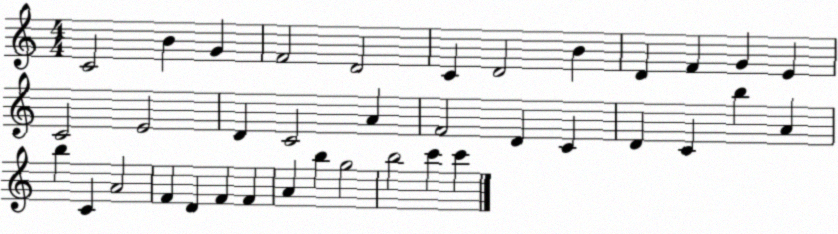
X:1
T:
M:4/4
L:1/8
K:C
C4 B2 G2 | F4 D4 | C2 D4 B2 | D2 F2 G2 E2 |
C4 E4 | D2 C4 A2 | F4 D2 C2 | D2 C2 b2 A2 |
b2 C2 A4 | F2 D2 F2 F2 | A2 b2 g4 | b4 c'2 c'2 |]